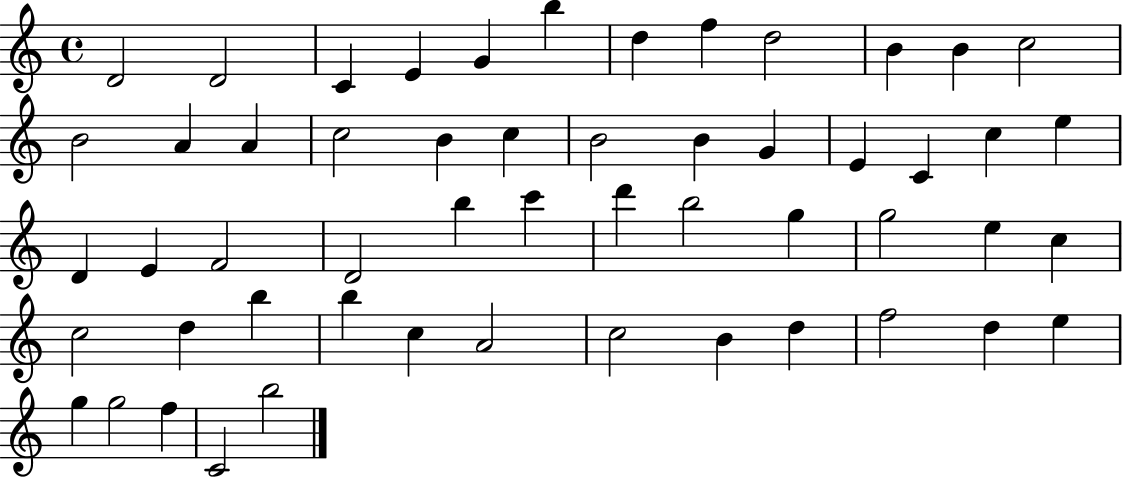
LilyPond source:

{
  \clef treble
  \time 4/4
  \defaultTimeSignature
  \key c \major
  d'2 d'2 | c'4 e'4 g'4 b''4 | d''4 f''4 d''2 | b'4 b'4 c''2 | \break b'2 a'4 a'4 | c''2 b'4 c''4 | b'2 b'4 g'4 | e'4 c'4 c''4 e''4 | \break d'4 e'4 f'2 | d'2 b''4 c'''4 | d'''4 b''2 g''4 | g''2 e''4 c''4 | \break c''2 d''4 b''4 | b''4 c''4 a'2 | c''2 b'4 d''4 | f''2 d''4 e''4 | \break g''4 g''2 f''4 | c'2 b''2 | \bar "|."
}